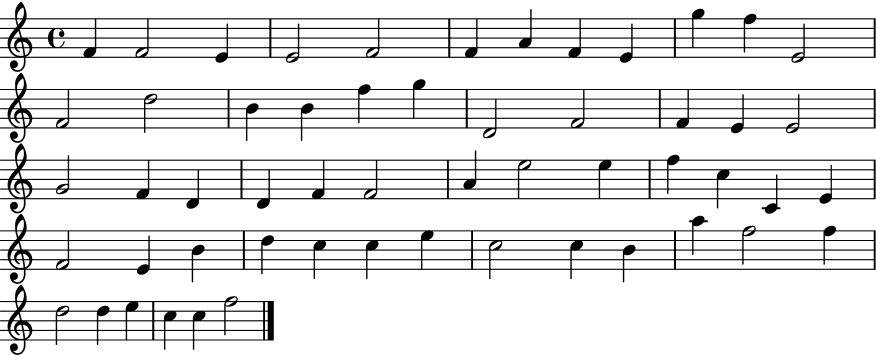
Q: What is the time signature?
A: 4/4